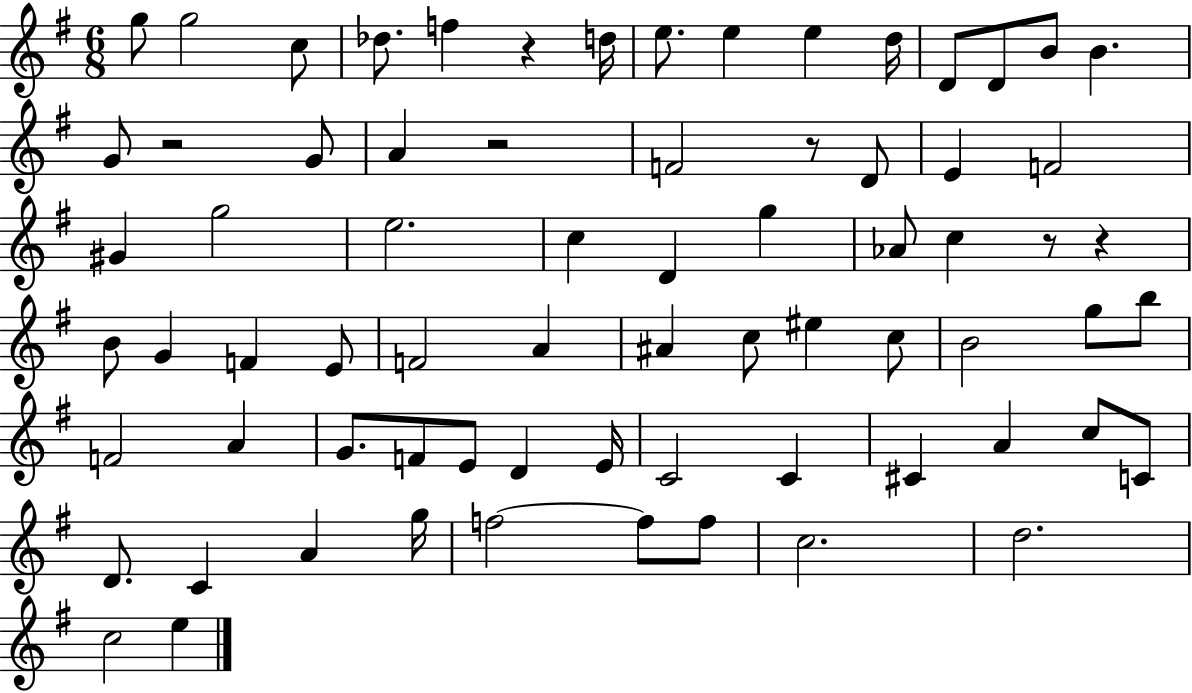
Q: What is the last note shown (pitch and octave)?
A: E5